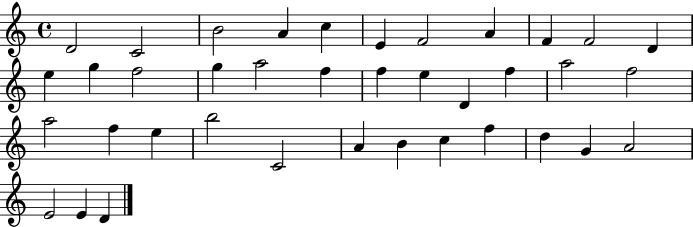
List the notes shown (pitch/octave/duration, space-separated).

D4/h C4/h B4/h A4/q C5/q E4/q F4/h A4/q F4/q F4/h D4/q E5/q G5/q F5/h G5/q A5/h F5/q F5/q E5/q D4/q F5/q A5/h F5/h A5/h F5/q E5/q B5/h C4/h A4/q B4/q C5/q F5/q D5/q G4/q A4/h E4/h E4/q D4/q